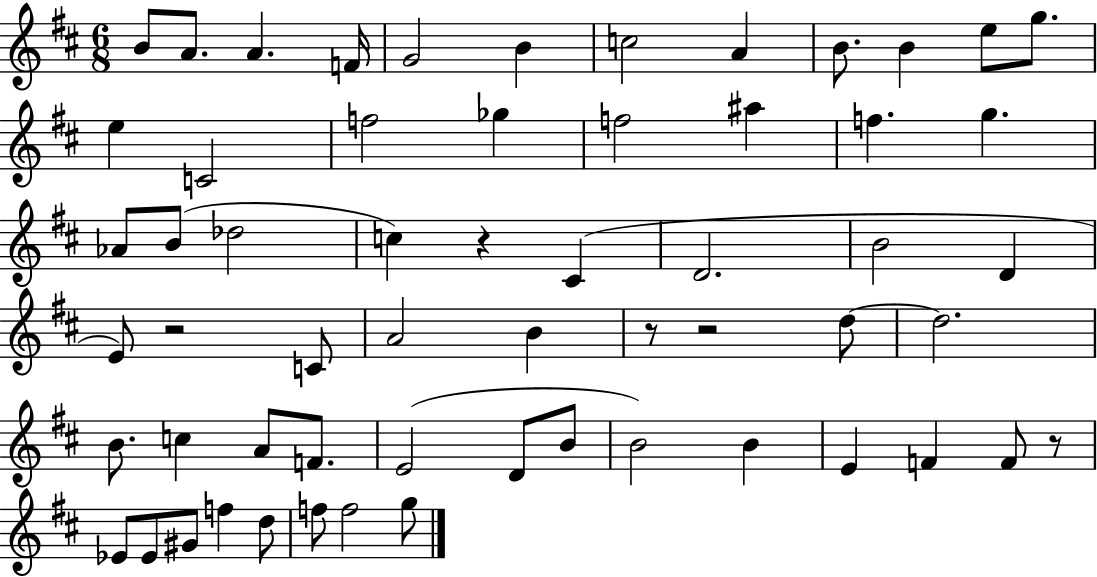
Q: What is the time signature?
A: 6/8